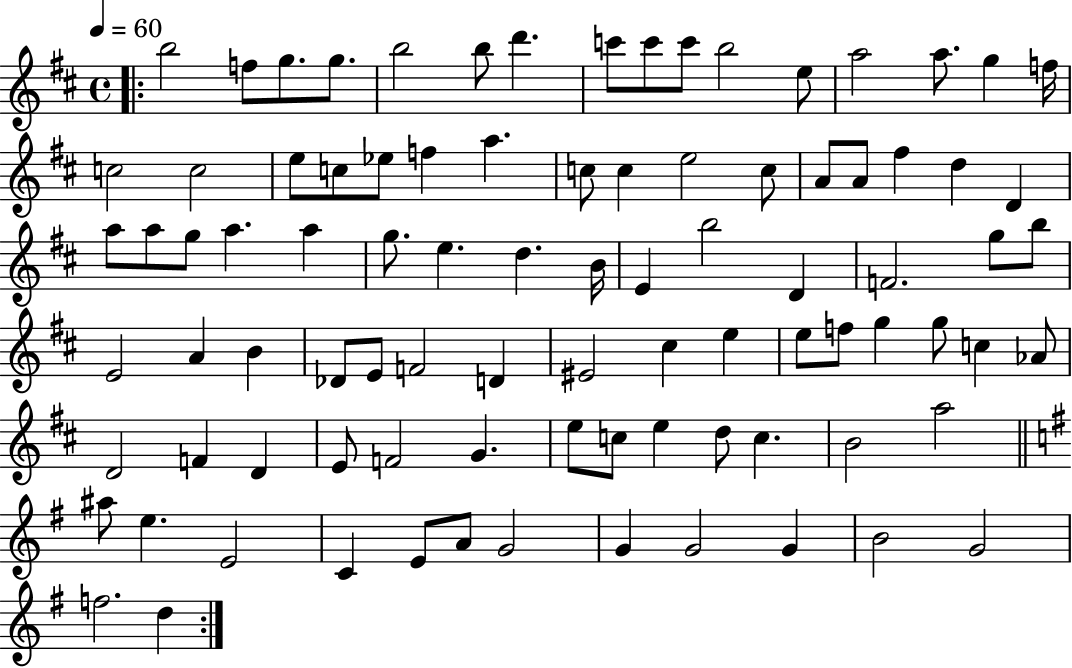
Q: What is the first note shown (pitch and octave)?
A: B5